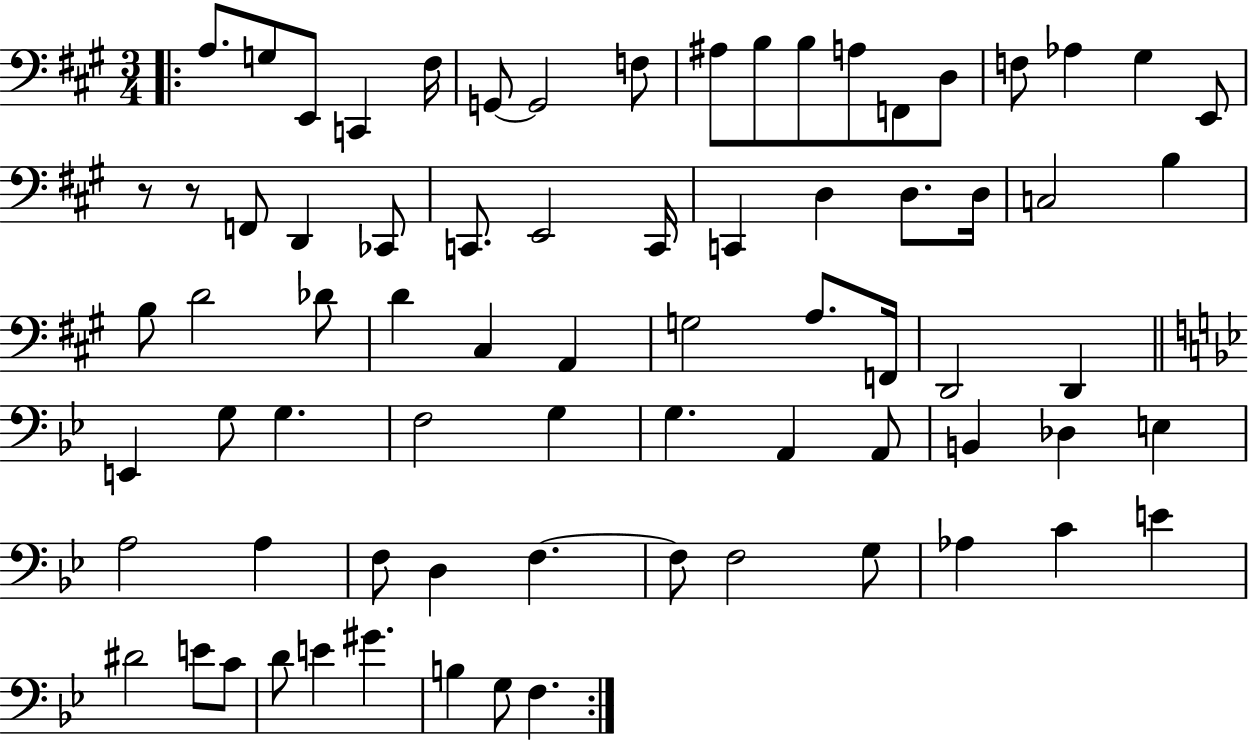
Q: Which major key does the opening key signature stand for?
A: A major